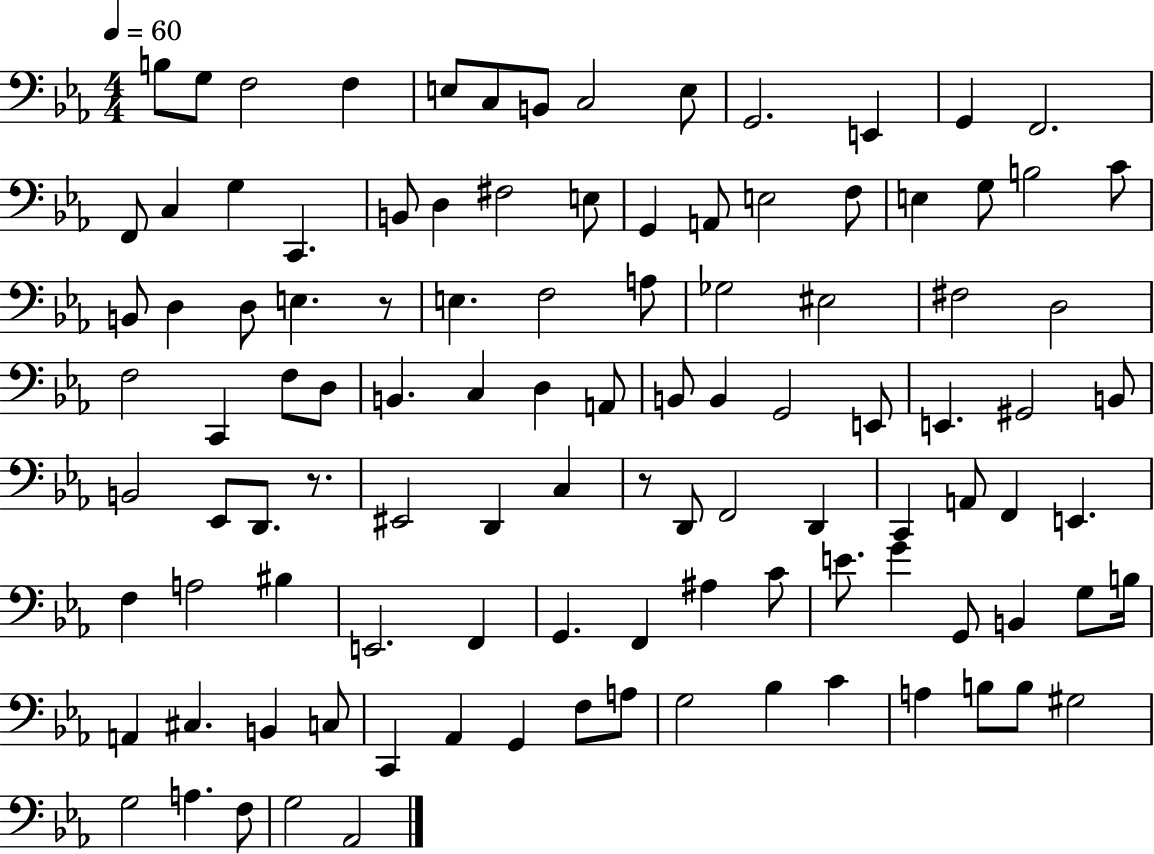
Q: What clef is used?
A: bass